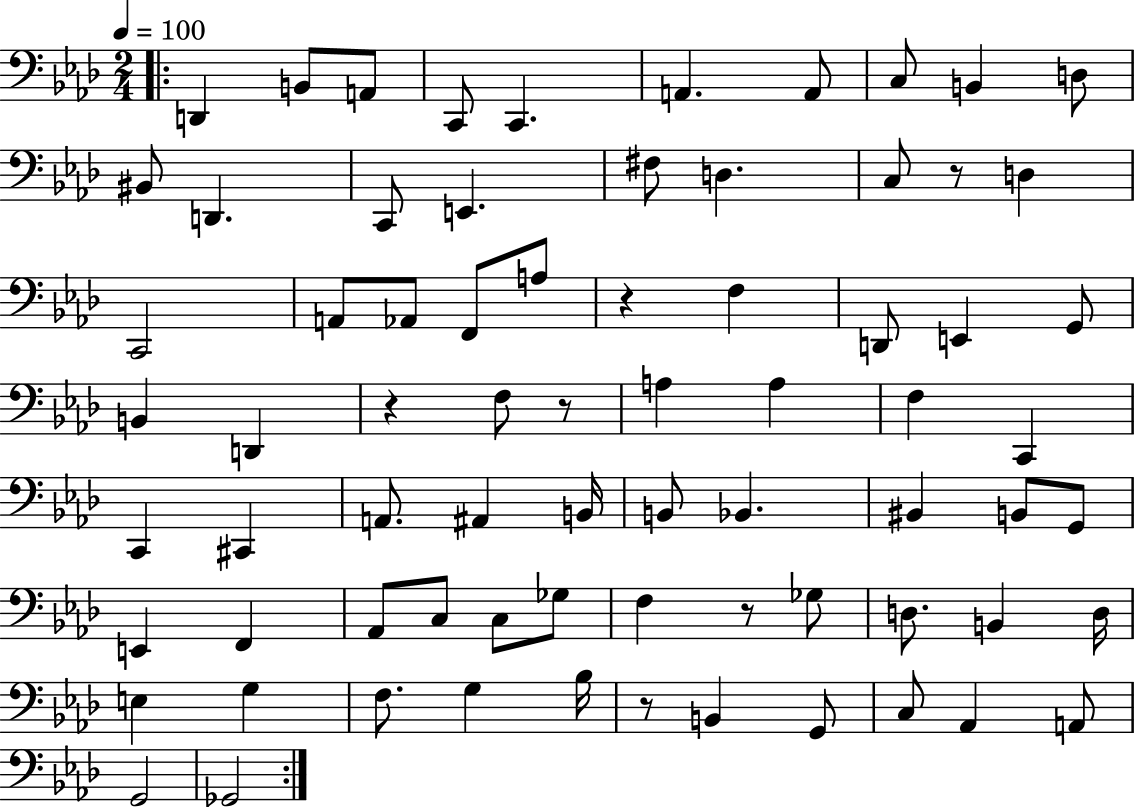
D2/q B2/e A2/e C2/e C2/q. A2/q. A2/e C3/e B2/q D3/e B#2/e D2/q. C2/e E2/q. F#3/e D3/q. C3/e R/e D3/q C2/h A2/e Ab2/e F2/e A3/e R/q F3/q D2/e E2/q G2/e B2/q D2/q R/q F3/e R/e A3/q A3/q F3/q C2/q C2/q C#2/q A2/e. A#2/q B2/s B2/e Bb2/q. B#2/q B2/e G2/e E2/q F2/q Ab2/e C3/e C3/e Gb3/e F3/q R/e Gb3/e D3/e. B2/q D3/s E3/q G3/q F3/e. G3/q Bb3/s R/e B2/q G2/e C3/e Ab2/q A2/e G2/h Gb2/h